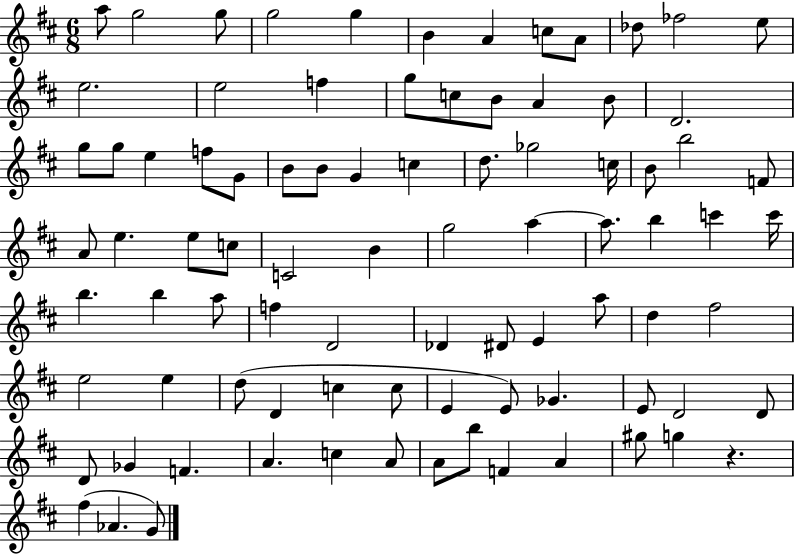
A5/e G5/h G5/e G5/h G5/q B4/q A4/q C5/e A4/e Db5/e Fb5/h E5/e E5/h. E5/h F5/q G5/e C5/e B4/e A4/q B4/e D4/h. G5/e G5/e E5/q F5/e G4/e B4/e B4/e G4/q C5/q D5/e. Gb5/h C5/s B4/e B5/h F4/e A4/e E5/q. E5/e C5/e C4/h B4/q G5/h A5/q A5/e. B5/q C6/q C6/s B5/q. B5/q A5/e F5/q D4/h Db4/q D#4/e E4/q A5/e D5/q F#5/h E5/h E5/q D5/e D4/q C5/q C5/e E4/q E4/e Gb4/q. E4/e D4/h D4/e D4/e Gb4/q F4/q. A4/q. C5/q A4/e A4/e B5/e F4/q A4/q G#5/e G5/q R/q. F#5/q Ab4/q. G4/e